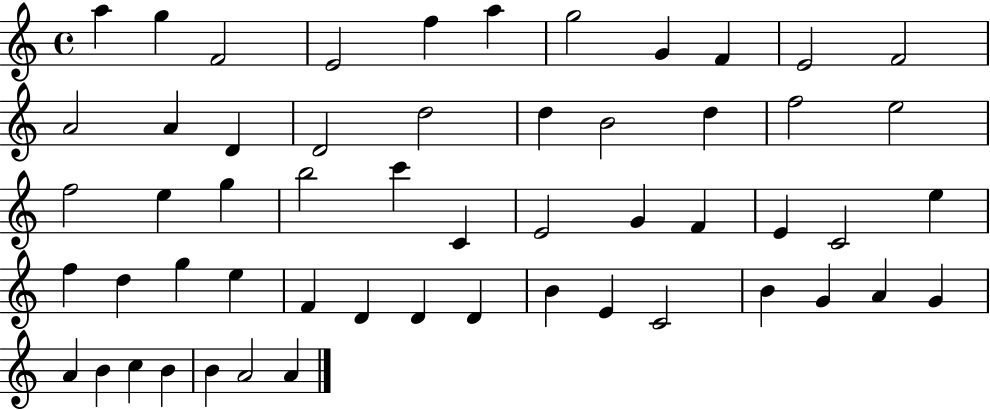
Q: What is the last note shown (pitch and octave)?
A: A4